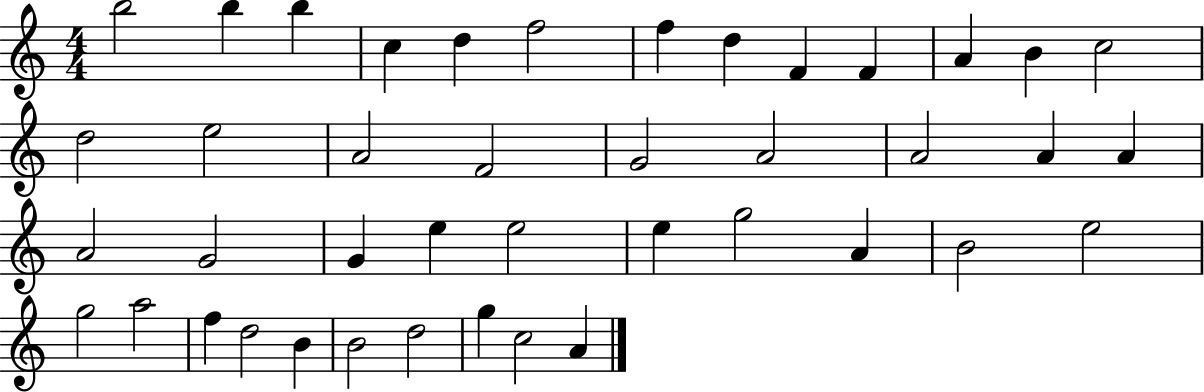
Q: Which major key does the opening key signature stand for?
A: C major